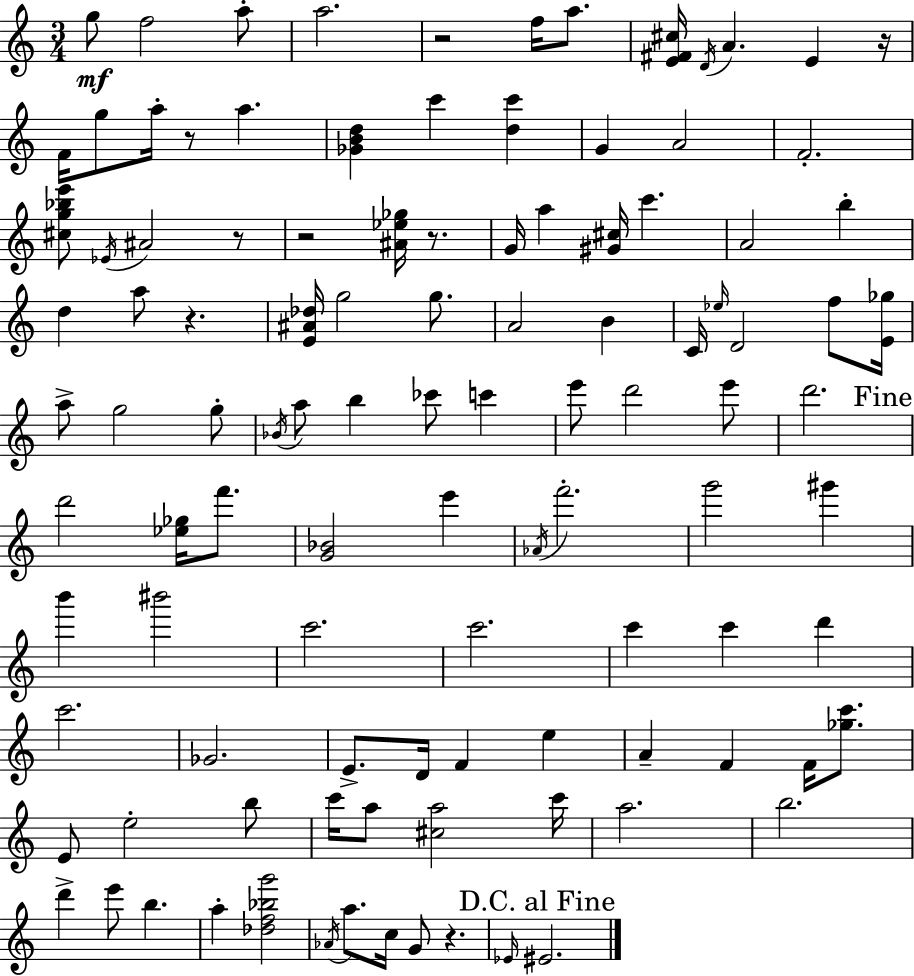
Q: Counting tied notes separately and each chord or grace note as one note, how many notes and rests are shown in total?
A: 108